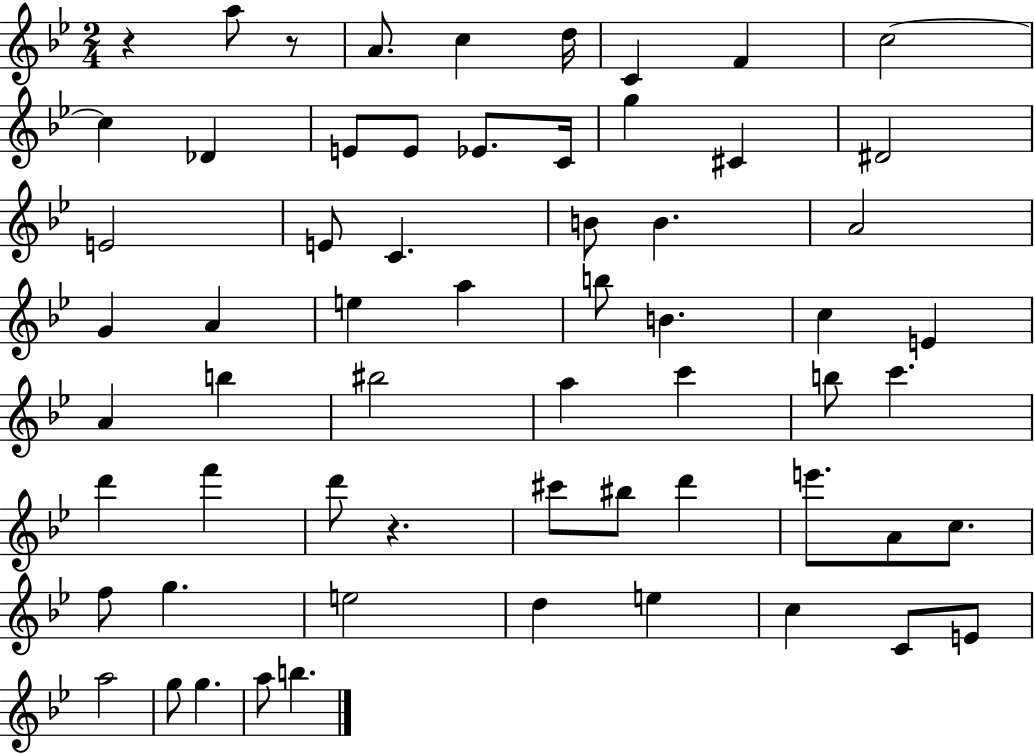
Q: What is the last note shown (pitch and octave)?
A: B5